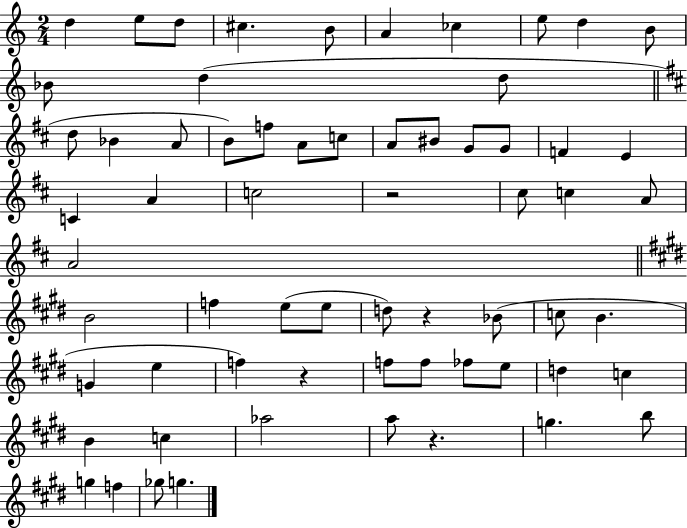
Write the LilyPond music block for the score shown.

{
  \clef treble
  \numericTimeSignature
  \time 2/4
  \key c \major
  d''4 e''8 d''8 | cis''4. b'8 | a'4 ces''4 | e''8 d''4 b'8 | \break bes'8 d''4( d''8 | \bar "||" \break \key d \major d''8 bes'4 a'8 | b'8) f''8 a'8 c''8 | a'8 bis'8 g'8 g'8 | f'4 e'4 | \break c'4 a'4 | c''2 | r2 | cis''8 c''4 a'8 | \break a'2 | \bar "||" \break \key e \major b'2 | f''4 e''8( e''8 | d''8) r4 bes'8( | c''8 b'4. | \break g'4 e''4 | f''4) r4 | f''8 f''8 fes''8 e''8 | d''4 c''4 | \break b'4 c''4 | aes''2 | a''8 r4. | g''4. b''8 | \break g''4 f''4 | ges''8 g''4. | \bar "|."
}